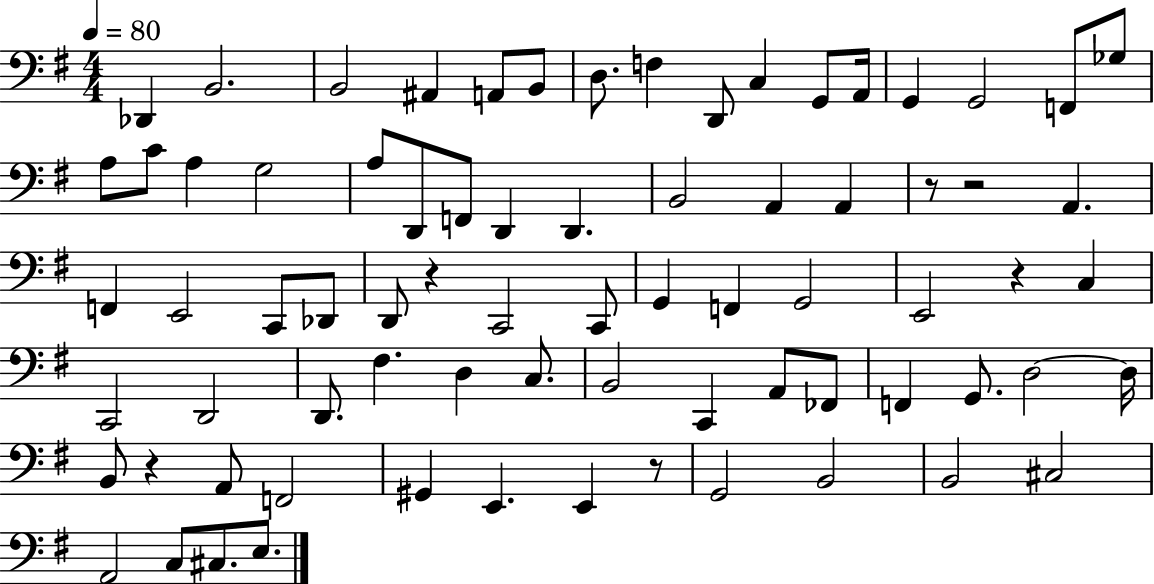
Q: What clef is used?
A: bass